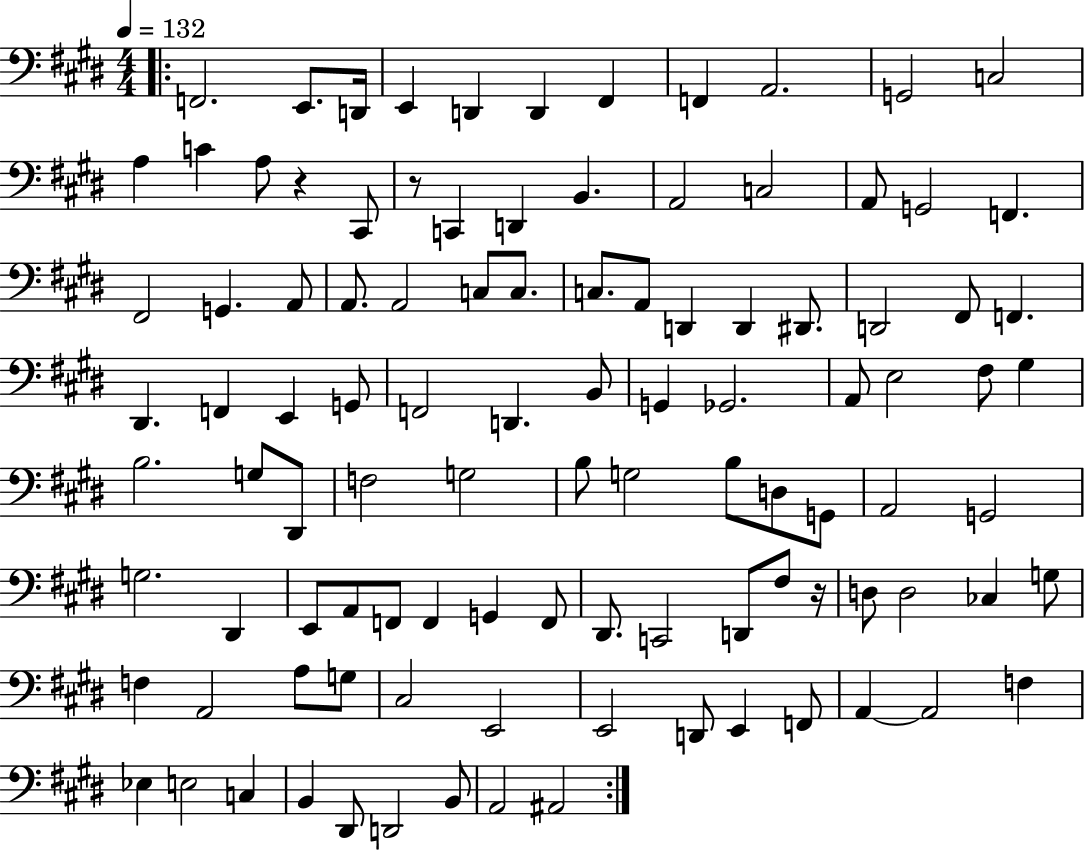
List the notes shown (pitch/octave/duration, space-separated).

F2/h. E2/e. D2/s E2/q D2/q D2/q F#2/q F2/q A2/h. G2/h C3/h A3/q C4/q A3/e R/q C#2/e R/e C2/q D2/q B2/q. A2/h C3/h A2/e G2/h F2/q. F#2/h G2/q. A2/e A2/e. A2/h C3/e C3/e. C3/e. A2/e D2/q D2/q D#2/e. D2/h F#2/e F2/q. D#2/q. F2/q E2/q G2/e F2/h D2/q. B2/e G2/q Gb2/h. A2/e E3/h F#3/e G#3/q B3/h. G3/e D#2/e F3/h G3/h B3/e G3/h B3/e D3/e G2/e A2/h G2/h G3/h. D#2/q E2/e A2/e F2/e F2/q G2/q F2/e D#2/e. C2/h D2/e F#3/e R/s D3/e D3/h Cb3/q G3/e F3/q A2/h A3/e G3/e C#3/h E2/h E2/h D2/e E2/q F2/e A2/q A2/h F3/q Eb3/q E3/h C3/q B2/q D#2/e D2/h B2/e A2/h A#2/h